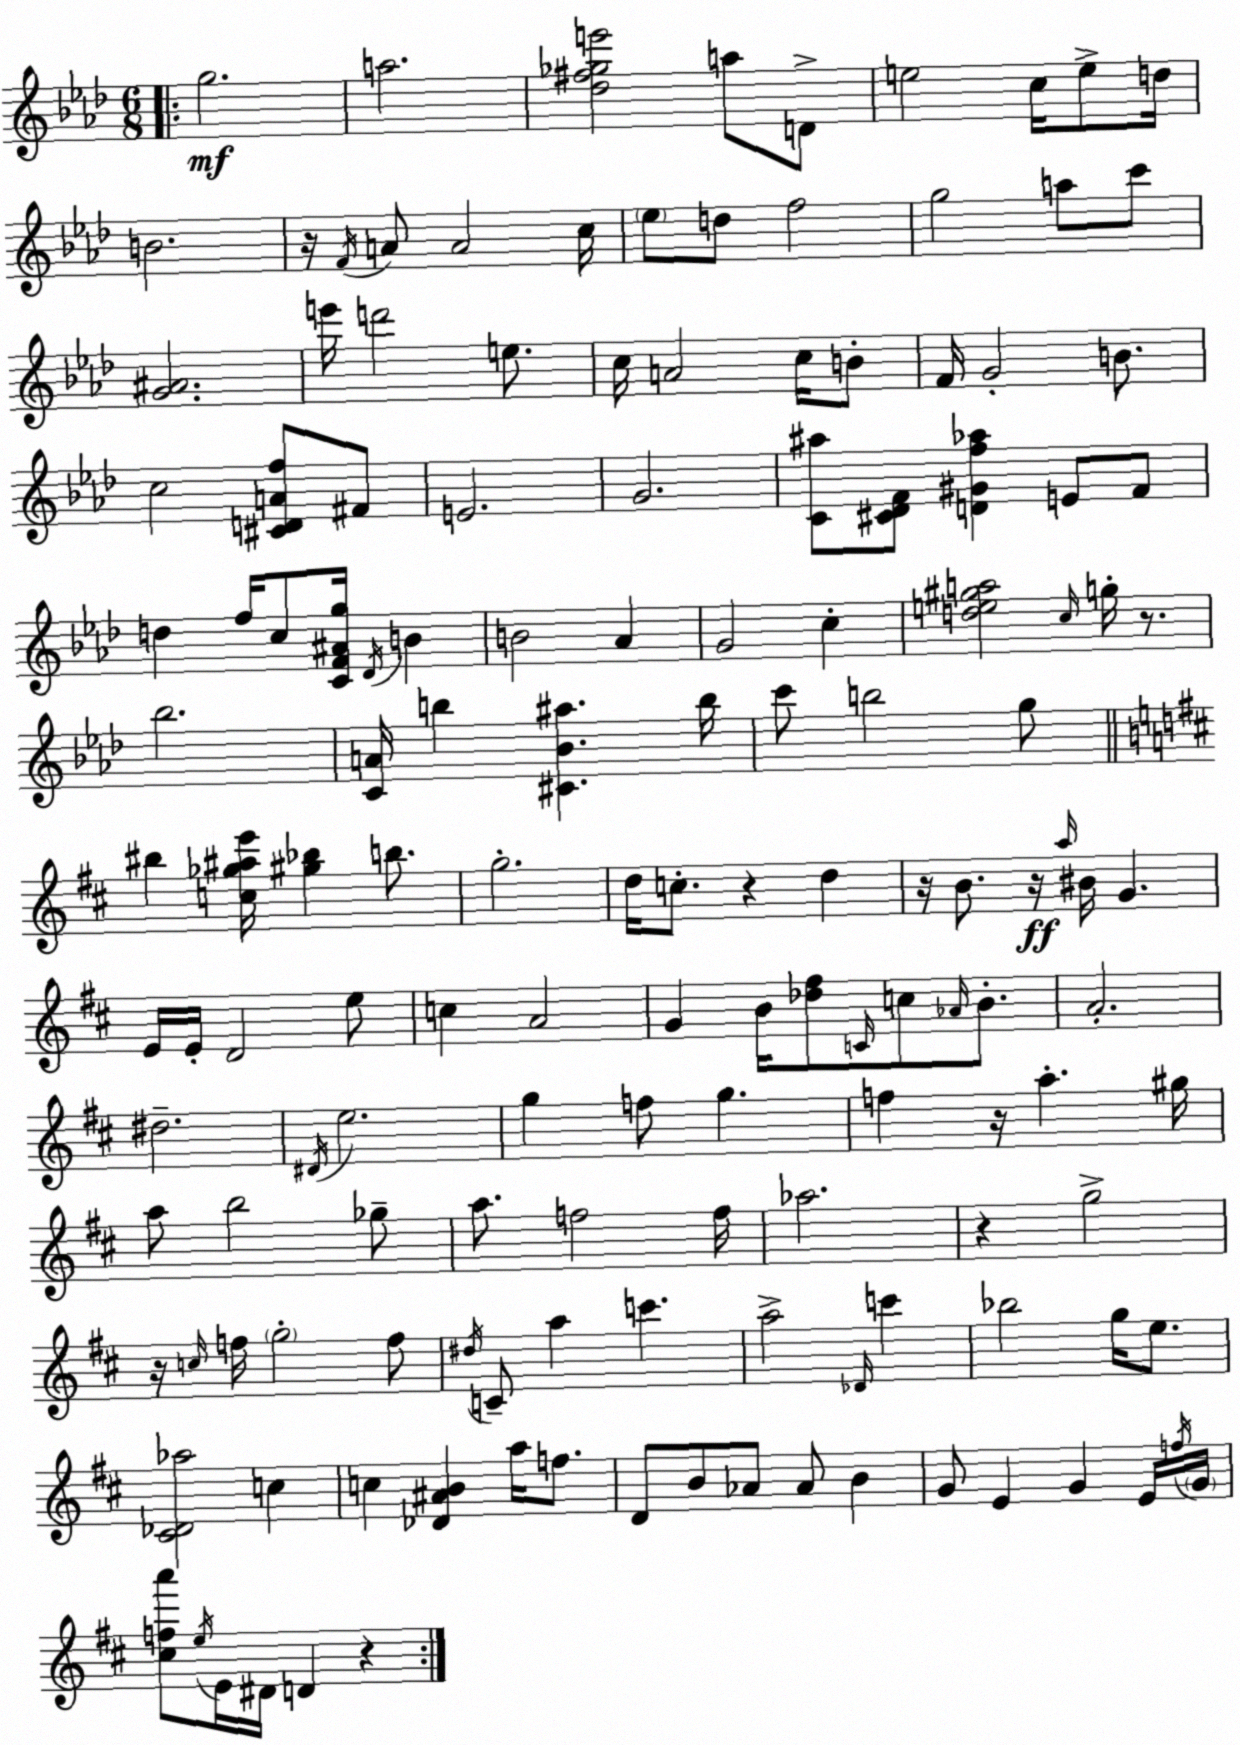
X:1
T:
M:6/8
L:1/8
K:Ab
|: !mf!g6 | =a6 | [d^f_g=e']4 =a !accent!=D | =e4 c/2 !accent!=e =d/2 |
=B6 | z/2 {/F/2} =A =A4 c/2 | e =d f4 | g4 =a c' |
[G^A]6 | =e'/2 =d'4 =e3/2 | c/2 =A4 c/2 .=B | F/2 .G4 =B3/2 |
c4 [^C=D=Af] ^F | =E6 | G6 | [C^a] [^CDF] [=D^Gf_a]2 =E F |
=d2 f/2 c [CF^Ag]/2 {/_D/2} =B2 | =B4 A2 | G4 .c2 | [=d=e^g=a]4 {c/2} .=g/2 z3/2 |
b6 | [C=A]/2 =b2 [^C_B^a]3 =b/2 | c' =b4 g ||
K:Bm
^b2 [=c_g^ae']/2 [^g_b]2 =b3/2 | .g6 | d/2 .=c3/2 z2 d2 | z/2 B3/2 !ff!z/2 {a/2} ^B/2 G3 |
E/2 .E/2 D4 e | =c2 A4 | G2 B/2 [_df] {=C/2} =c {_A/2} .B3/2 | .A6 |
!tenuto!^d6 | {/^D/2} e6 | g2 =f g3 | =f2 z/2 .a3 ^g/2 |
a b4 !tenuto!_g | a3/2 =f4 =f/2 | _a6 | z2 !accent!g4 |
z/2 {=c/2} =f/2 .g4 =f | {/^d/2} !tenuto!=C a2 =c'3 | !accent!a4 {_D/2} =c'2 | _b4 g/2 e3/2 |
[C_D_a]4 =c2 | =c2 [_D^AB]2 =a/2 =f3/2 | D B _A _A B2 | G E2 G2 E/2 {/=f/2} G/2 |
[c=fa'] {/e/2} E/2 ^D/2 =D2 z2 :|